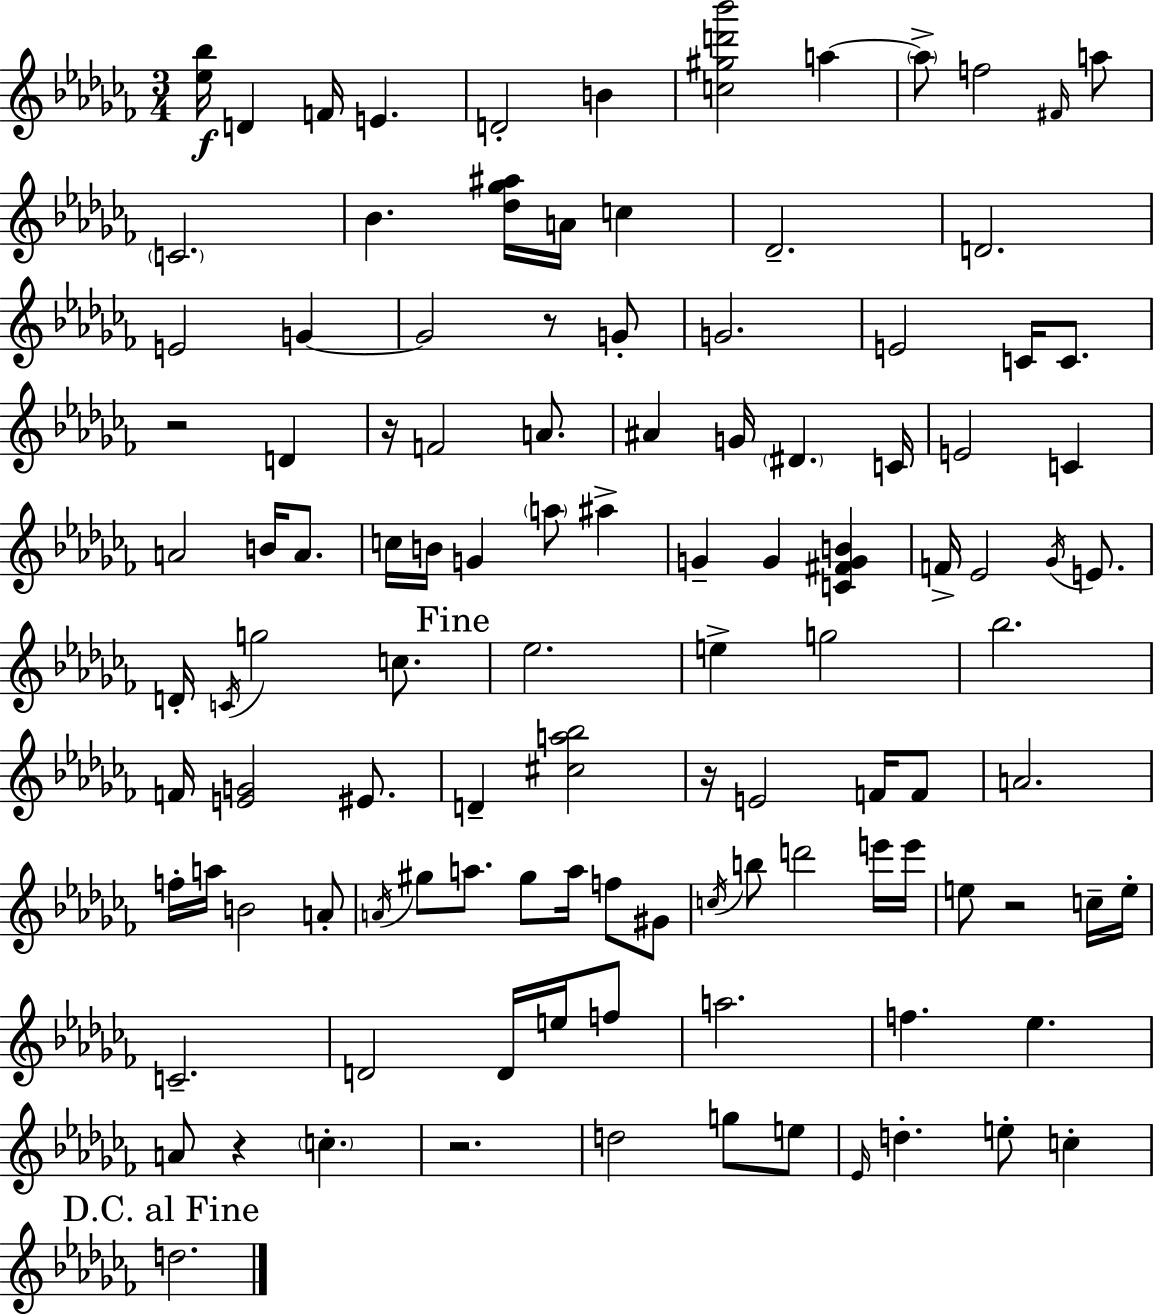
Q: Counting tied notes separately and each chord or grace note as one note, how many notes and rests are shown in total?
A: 112